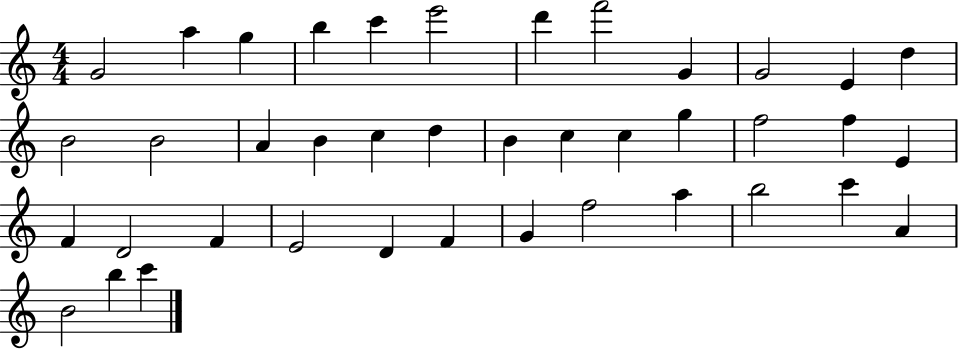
G4/h A5/q G5/q B5/q C6/q E6/h D6/q F6/h G4/q G4/h E4/q D5/q B4/h B4/h A4/q B4/q C5/q D5/q B4/q C5/q C5/q G5/q F5/h F5/q E4/q F4/q D4/h F4/q E4/h D4/q F4/q G4/q F5/h A5/q B5/h C6/q A4/q B4/h B5/q C6/q